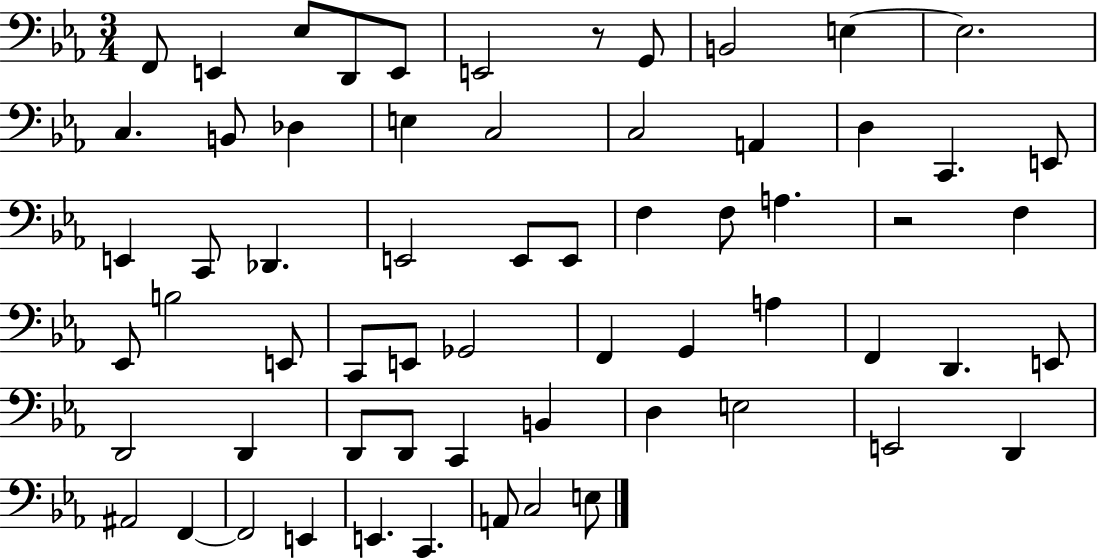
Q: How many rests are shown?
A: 2